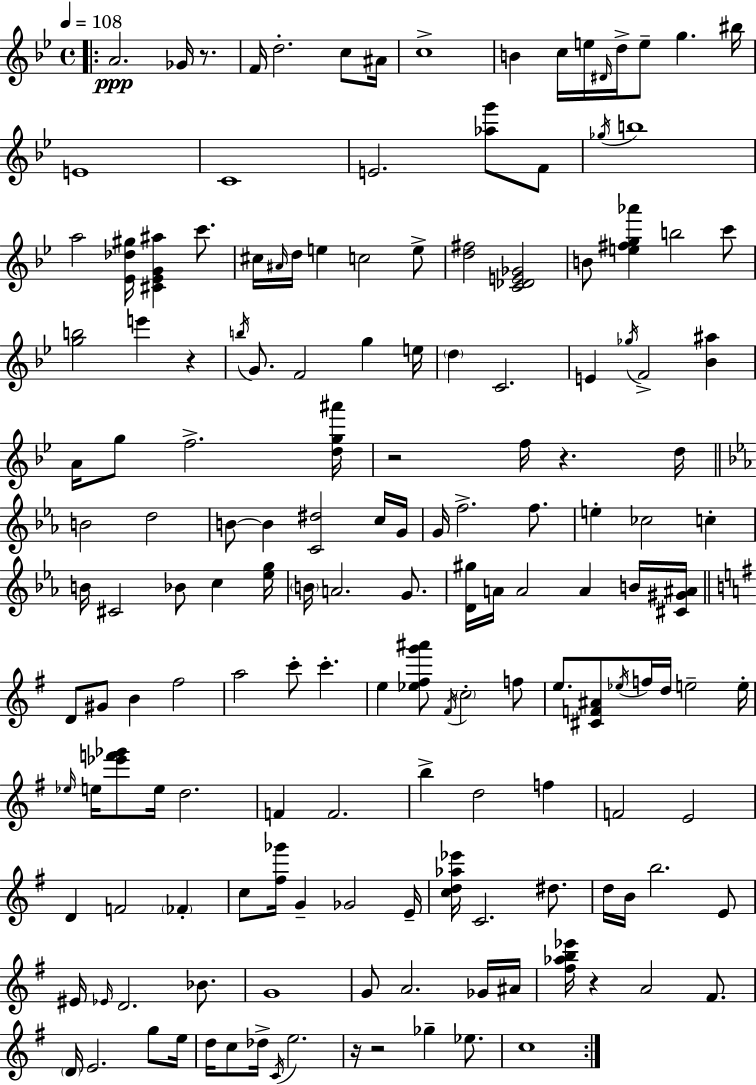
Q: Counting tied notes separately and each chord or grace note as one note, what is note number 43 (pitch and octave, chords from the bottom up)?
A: F4